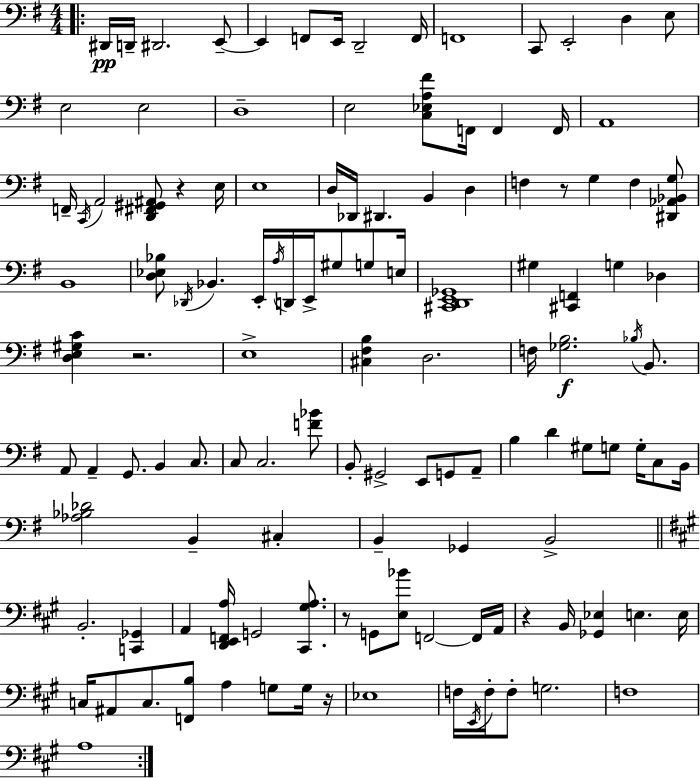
{
  \clef bass
  \numericTimeSignature
  \time 4/4
  \key g \major
  \repeat volta 2 { \bar ".|:" dis,16\pp d,16-- dis,2. e,8--~ | e,4 f,8 e,16 d,2-- f,16 | f,1 | c,8 e,2-. d4 e8 | \break e2 e2 | d1-- | e2 <c ees a fis'>8 f,16 f,4 f,16 | a,1 | \break f,16-- \acciaccatura { c,16 } a,2 <d, fis, gis, ais,>8 r4 e16 | e1 | d16 des,16 dis,4. b,4 d4 | f4 r8 g4 f4 <dis, aes, bes, g>8 | \break b,1 | <d ees bes>8 \acciaccatura { des,16 } bes,4. e,16-. \acciaccatura { a16 } d,16 e,16-> gis8 g8 e16 | <cis, d, e, ges,>1 | gis4 <cis, f,>4 g4 des4 | \break <d e gis c'>4 r2. | e1-> | <cis fis b>4 d2. | f16 <ges b>2.\f \acciaccatura { bes16 } b,8. | \break a,8 a,4-- g,8. b,4 c8. | c8 c2. <f' bes'>8 | b,8-. gis,2-> e,8 g,8 a,8-- | b4 d'4 gis8 g8 g16-. c8 b,16 | \break <aes bes des'>2 b,4-- cis4-. | b,4-- ges,4 b,2-> | \bar "||" \break \key a \major b,2.-. <c, ges,>4 | a,4 <d, e, f, a>16 g,2 <cis, gis a>8. | r8 g,8 <e bes'>8 f,2~ f,16 a,16 | r4 b,16 <ges, ees>4 e4. e16 | \break c16 ais,8 c8. <f, b>8 a4 g8 g16 r16 | ees1 | f16 \acciaccatura { e,16 } f16-. f8-. g2. | f1 | \break a1 | }
}